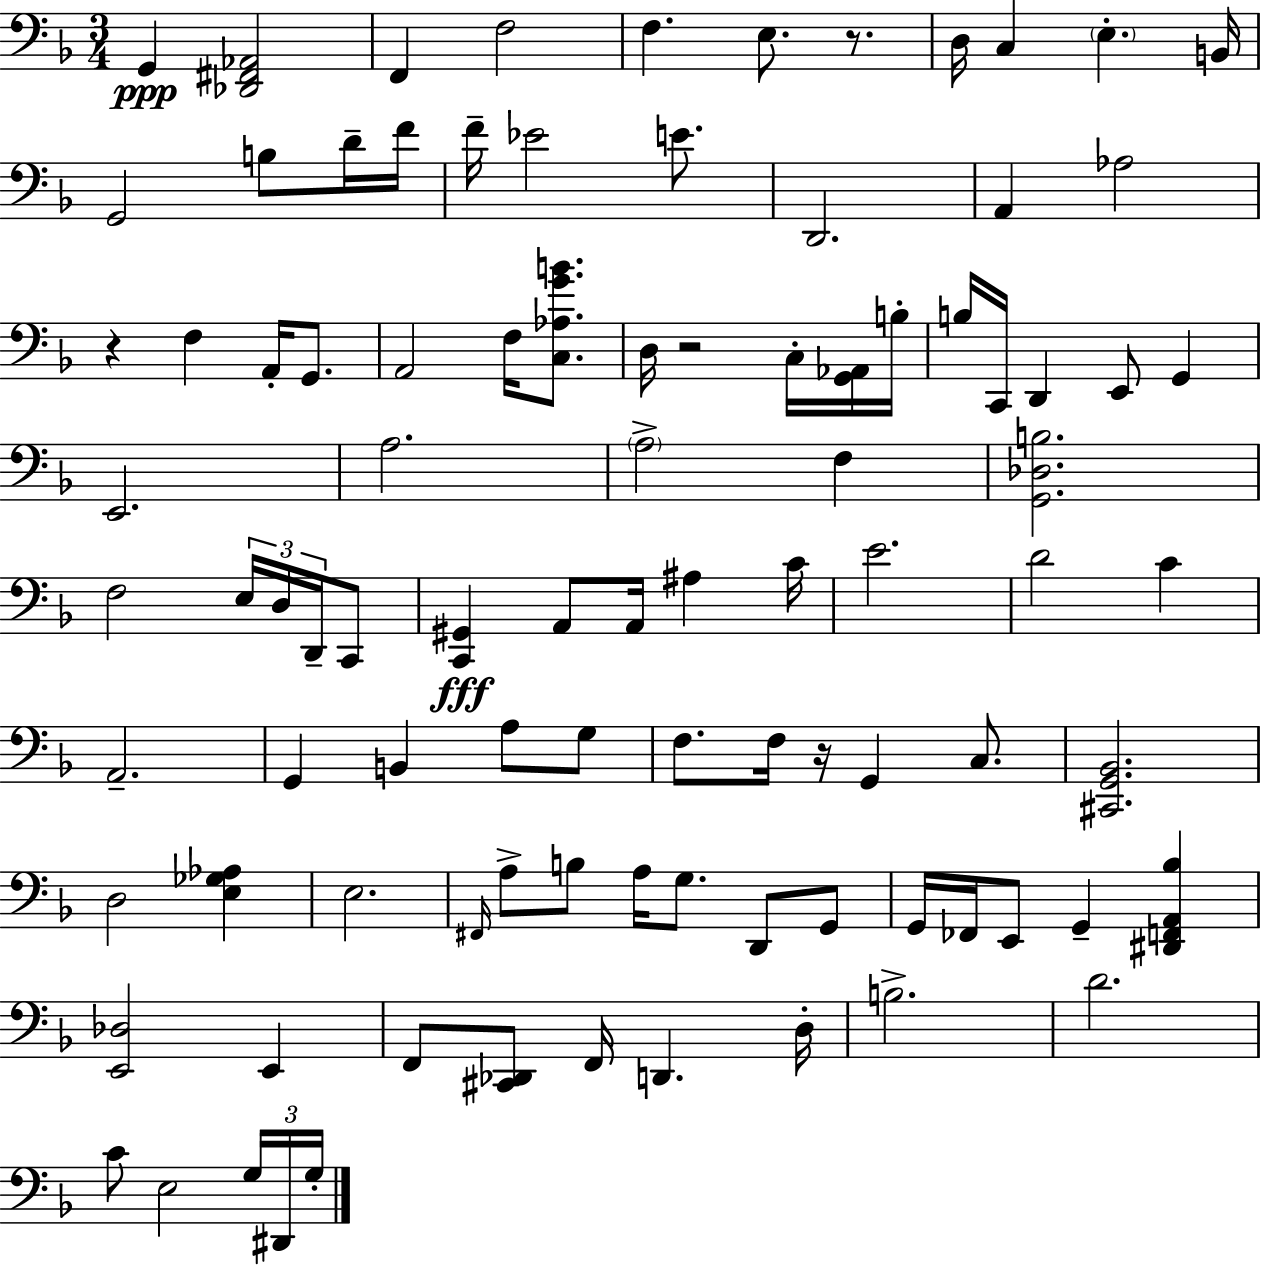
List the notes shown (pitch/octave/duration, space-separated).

G2/q [Db2,F#2,Ab2]/h F2/q F3/h F3/q. E3/e. R/e. D3/s C3/q E3/q. B2/s G2/h B3/e D4/s F4/s F4/s Eb4/h E4/e. D2/h. A2/q Ab3/h R/q F3/q A2/s G2/e. A2/h F3/s [C3,Ab3,G4,B4]/e. D3/s R/h C3/s [G2,Ab2]/s B3/s B3/s C2/s D2/q E2/e G2/q E2/h. A3/h. A3/h F3/q [G2,Db3,B3]/h. F3/h 3(E3/s D3/s D2/s) C2/e [C2,G#2]/q A2/e A2/s A#3/q C4/s E4/h. D4/h C4/q A2/h. G2/q B2/q A3/e G3/e F3/e. F3/s R/s G2/q C3/e. [C#2,G2,Bb2]/h. D3/h [E3,Gb3,Ab3]/q E3/h. {F#2/s} A3/e B3/e A3/s G3/e. D2/e G2/e G2/s Fb2/s E2/e G2/q [D#2,F2,A2,Bb3]/q [E2,Db3]/h E2/q F2/e [C#2,Db2]/e F2/s D2/q. D3/s B3/h. D4/h. C4/e E3/h 3(G3/s D#2/s G3/s)